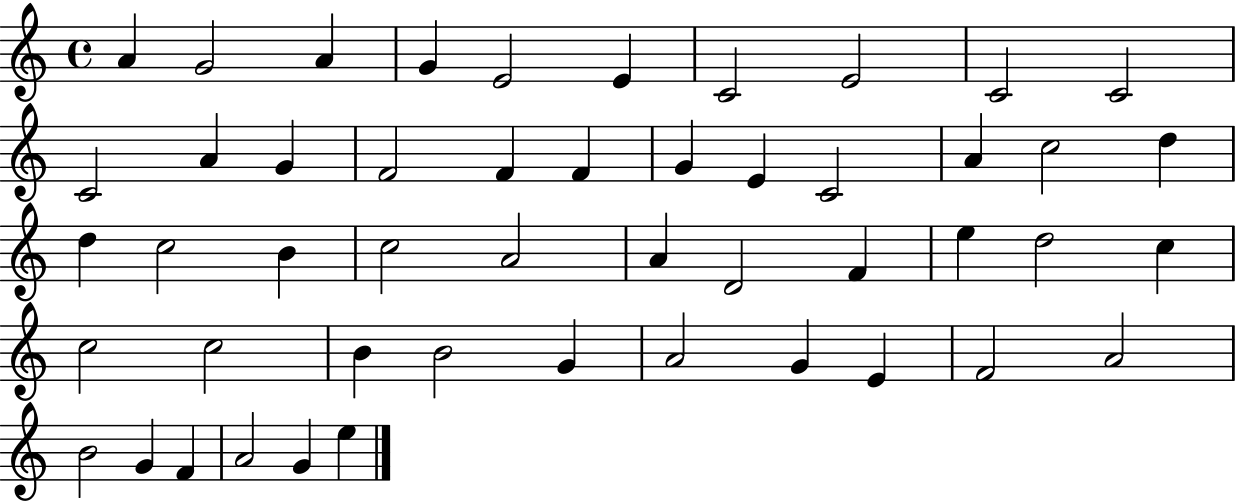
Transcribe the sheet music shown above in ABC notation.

X:1
T:
M:C
L:1/8
K:C
A2 G4 A2 | G2 E4 E2 | C4 E4 | C4 C4 |
C4 A2 G2 | F4 F2 F2 | G2 E2 C4 | A2 c4 d2 |
d2 c4 B2 | c4 A4 | A2 D4 F2 | e2 d4 c2 |
c4 c4 | B2 B4 G2 | A4 G2 E2 | F4 A4 |
B4 G2 F2 | A4 G2 e2 |]